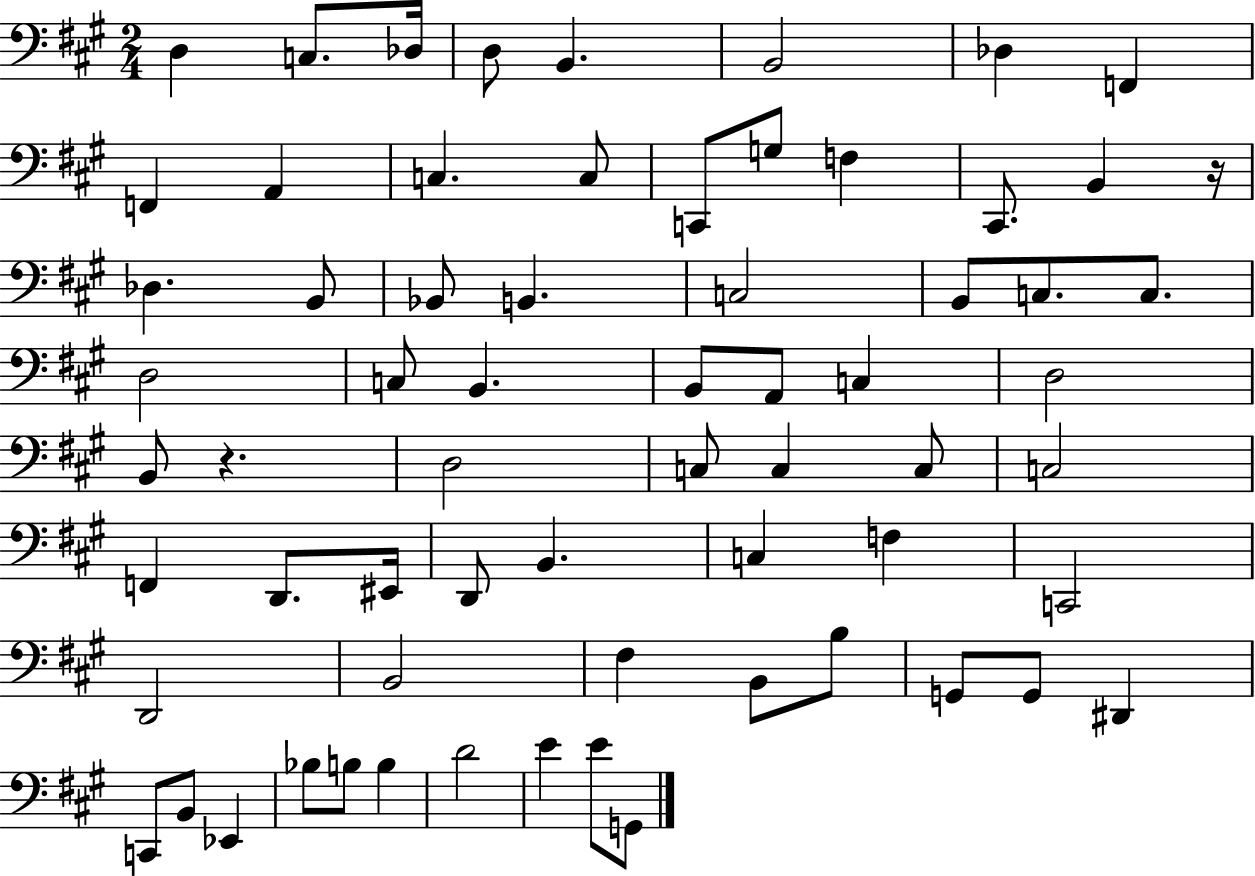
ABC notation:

X:1
T:
M:2/4
L:1/8
K:A clef=bass
D,2 =C,3/2 _D,/2 | D, B,,3 | B,,4 | _D,2 =F,,2 |
=F,,2 A,,2 | =C,3 =C, | =C,, =G, =F,2 | C,,3/2 B,,2 z/2 |
_D,3 B,, | _B,, =B,,3 | =C,4 | B,, =C,3/2 =C,3/2 |
D,4 | =C, B,,3 | B,, A,, =C,2 | D,4 |
B,, z3 | D,4 | =C, =C,2 =C, | =C,4 |
=F,,2 D,,3/2 ^E,,/2 | D,, B,,3 | =C,2 =F,2 | =C,,4 |
D,,4 | B,,4 | F,2 B,, B, | =G,, =G,, ^D,,2 |
=C,, B,, _E,,2 | _B, =B, =B,2 | D4 | E2 E =G,, |]